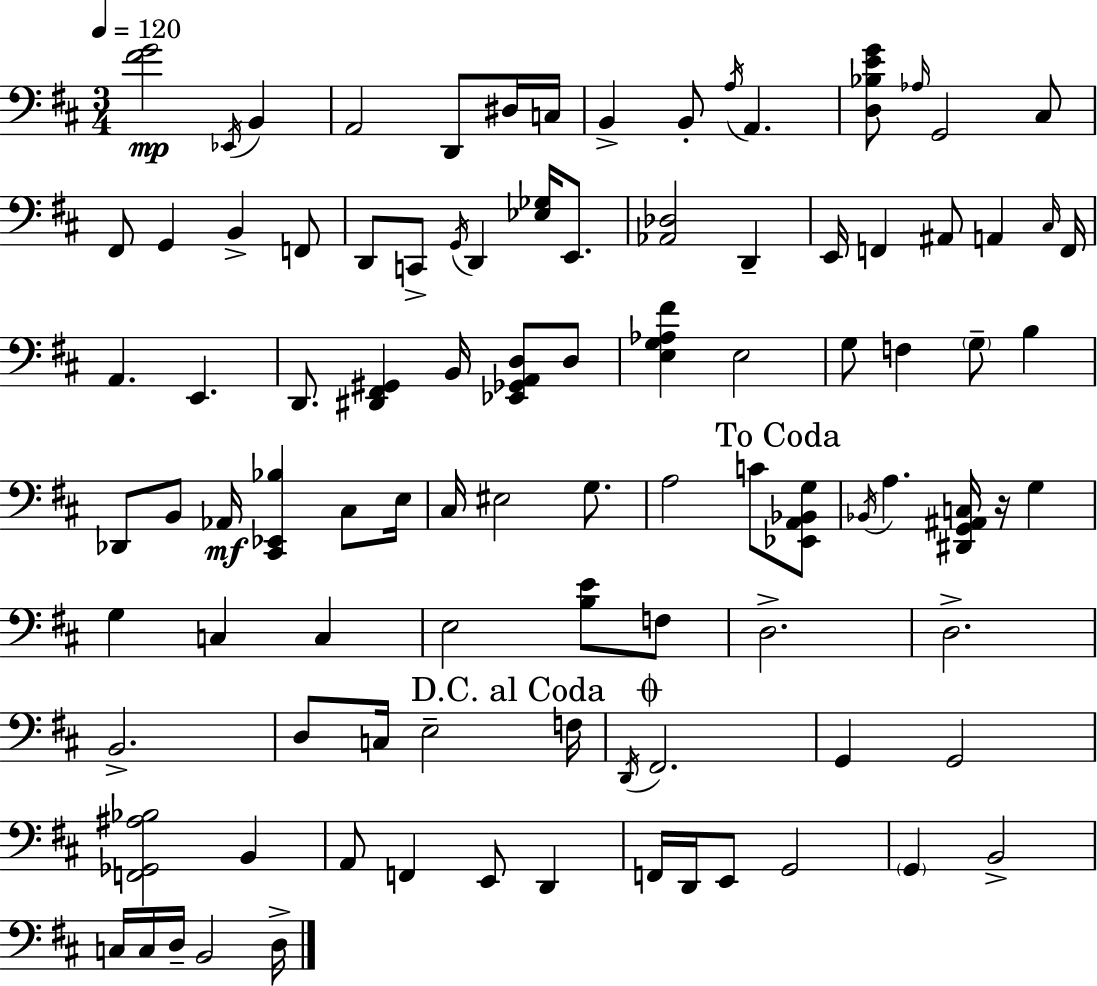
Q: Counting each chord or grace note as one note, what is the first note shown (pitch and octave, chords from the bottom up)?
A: [F#4,G4]